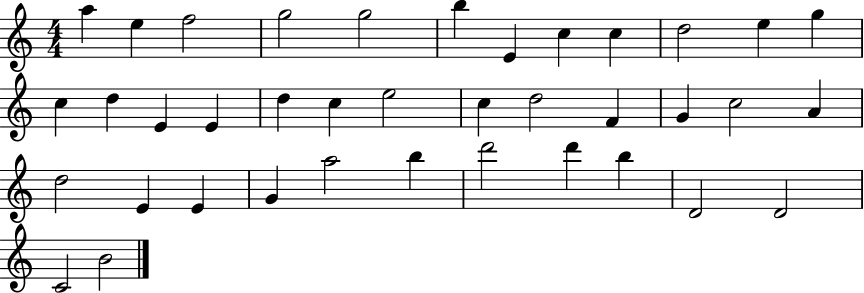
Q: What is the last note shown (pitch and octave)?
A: B4